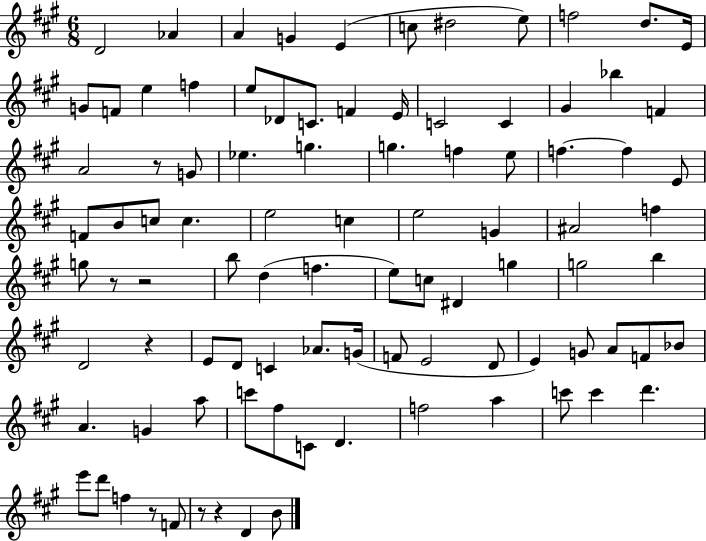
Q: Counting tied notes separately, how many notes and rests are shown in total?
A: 94